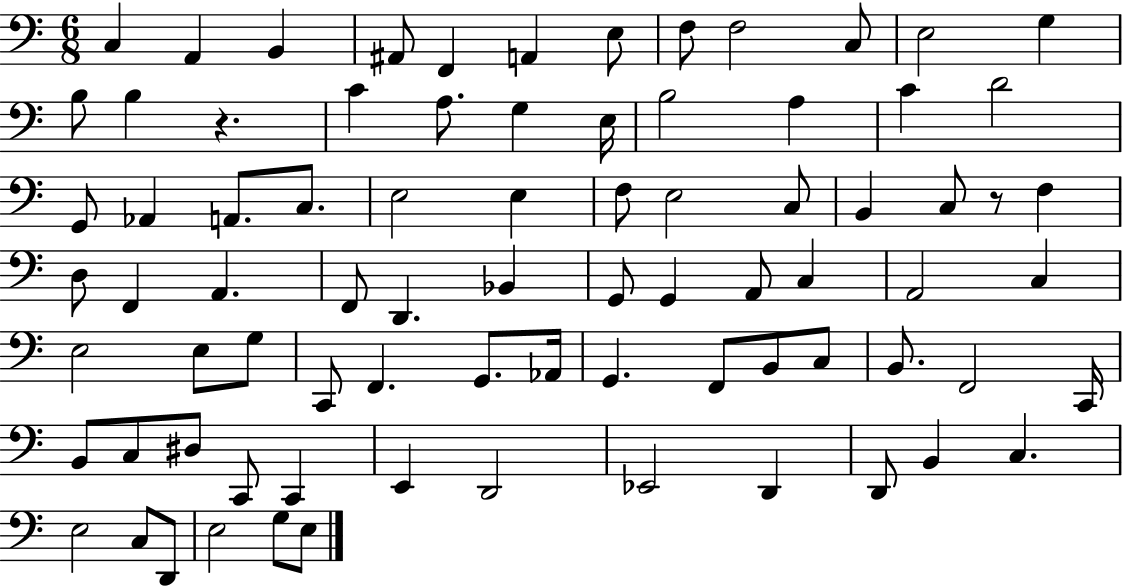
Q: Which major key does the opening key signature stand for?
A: C major